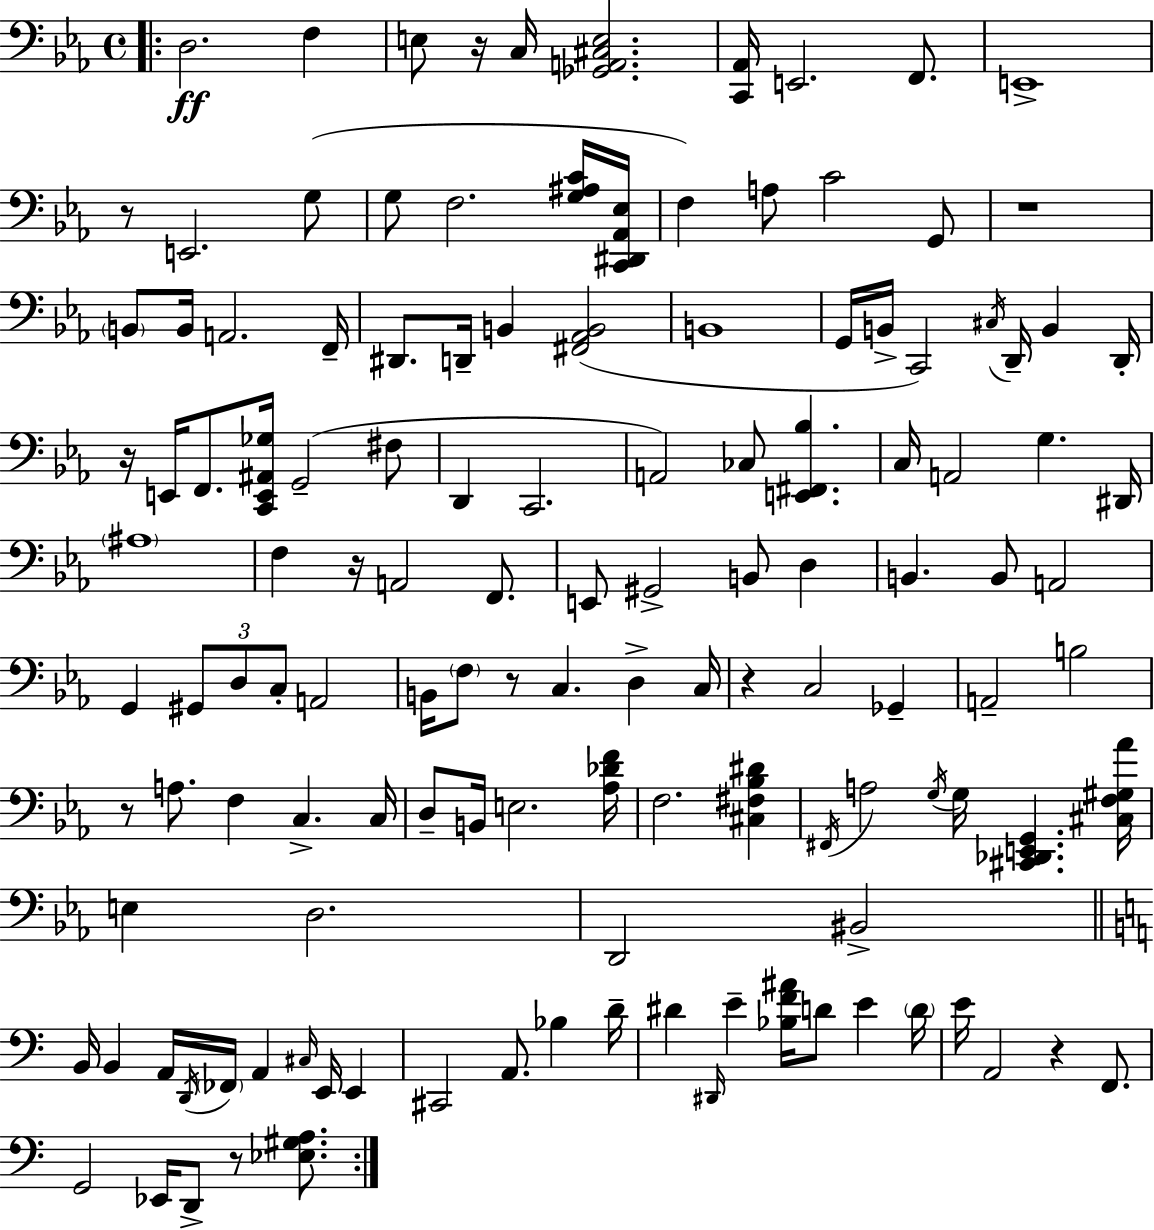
D3/h. F3/q E3/e R/s C3/s [Gb2,A2,C#3,E3]/h. [C2,Ab2]/s E2/h. F2/e. E2/w R/e E2/h. G3/e G3/e F3/h. [G3,A#3,C4]/s [C2,D#2,Ab2,Eb3]/s F3/q A3/e C4/h G2/e R/w B2/e B2/s A2/h. F2/s D#2/e. D2/s B2/q [F#2,Ab2,B2]/h B2/w G2/s B2/s C2/h {C#3/s} D2/s B2/q D2/s R/s E2/s F2/e. [C2,E2,A#2,Gb3]/s G2/h F#3/e D2/q C2/h. A2/h Cb3/e [E2,F#2,Bb3]/q. C3/s A2/h G3/q. D#2/s A#3/w F3/q R/s A2/h F2/e. E2/e G#2/h B2/e D3/q B2/q. B2/e A2/h G2/q 3(G#2/e D3/e C3/e) A2/h B2/s F3/e R/e C3/q. D3/q C3/s R/q C3/h Gb2/q A2/h B3/h R/e A3/e. F3/q C3/q. C3/s D3/e B2/s E3/h. [Ab3,Db4,F4]/s F3/h. [C#3,F#3,Bb3,D#4]/q {F#2/s} A3/h {G3/s} G3/s [C#2,Db2,E2,G2]/q. [C#3,F3,G#3,Ab4]/s E3/q D3/h. D2/h B#2/h B2/s B2/q A2/s {D2/s} Fb2/s A2/q {C#3/s} E2/s E2/q C#2/h A2/e. Bb3/q D4/s D#4/q {D#2/s} E4/q [Bb3,F4,A#4]/s D4/e E4/q D4/s E4/s A2/h R/q F2/e. G2/h Eb2/s D2/e R/e [Eb3,G#3,A3]/e.